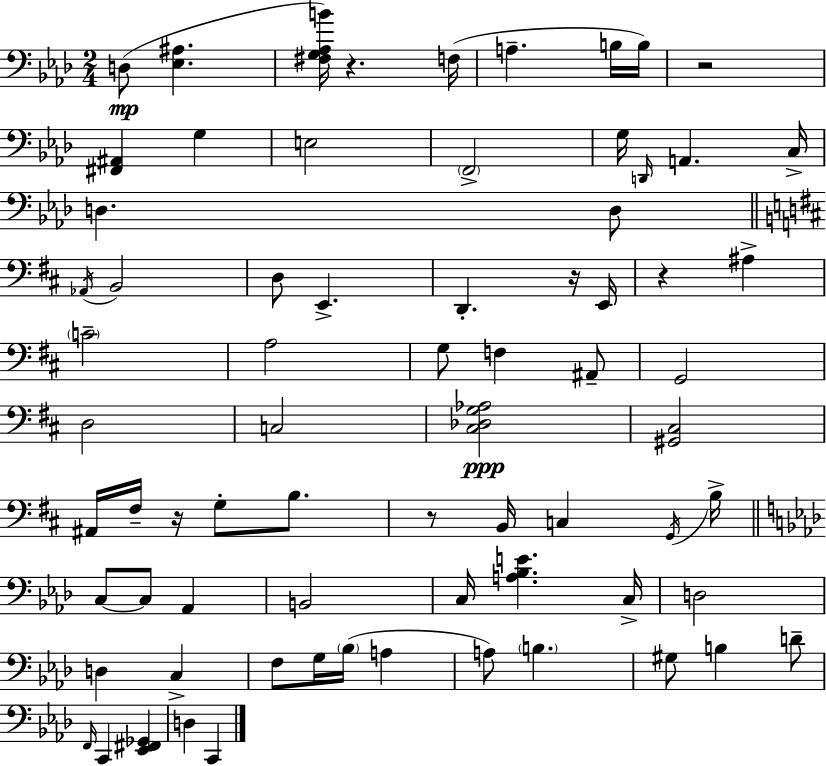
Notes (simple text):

D3/e [Eb3,A#3]/q. [F#3,G3,Ab3,B4]/s R/q. F3/s A3/q. B3/s B3/s R/h [F#2,A#2]/q G3/q E3/h F2/h G3/s {D2/s} A2/q. C3/s D3/q. D3/e {Ab2/s} B2/h D3/e E2/q. D2/q. R/s E2/s R/q A#3/q C4/h A3/h G3/e F3/q A#2/e G2/h D3/h C3/h [C#3,Db3,G3,Ab3]/h [G#2,C#3]/h A#2/s F#3/s R/s G3/e B3/e. R/e B2/s C3/q {G2/s} B3/s C3/e C3/e Ab2/q B2/h C3/s [A3,Bb3,E4]/q. C3/s D3/h D3/q C3/q F3/e G3/s Bb3/s A3/q A3/e B3/q. G#3/e B3/q D4/e {F2/s} C2/q [Eb2,F#2,Gb2]/q D3/q C2/q